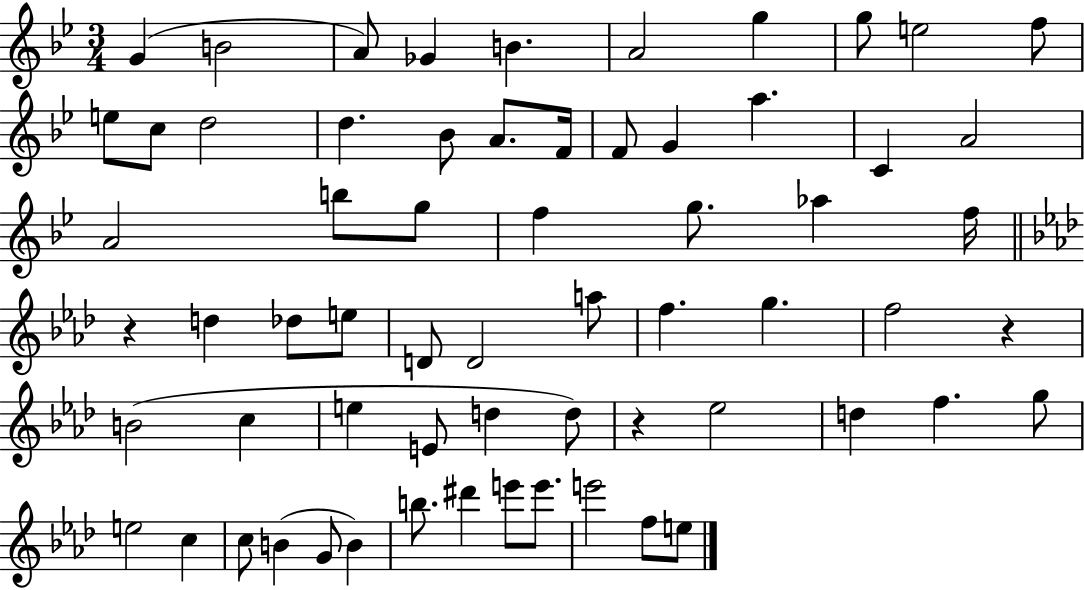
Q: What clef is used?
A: treble